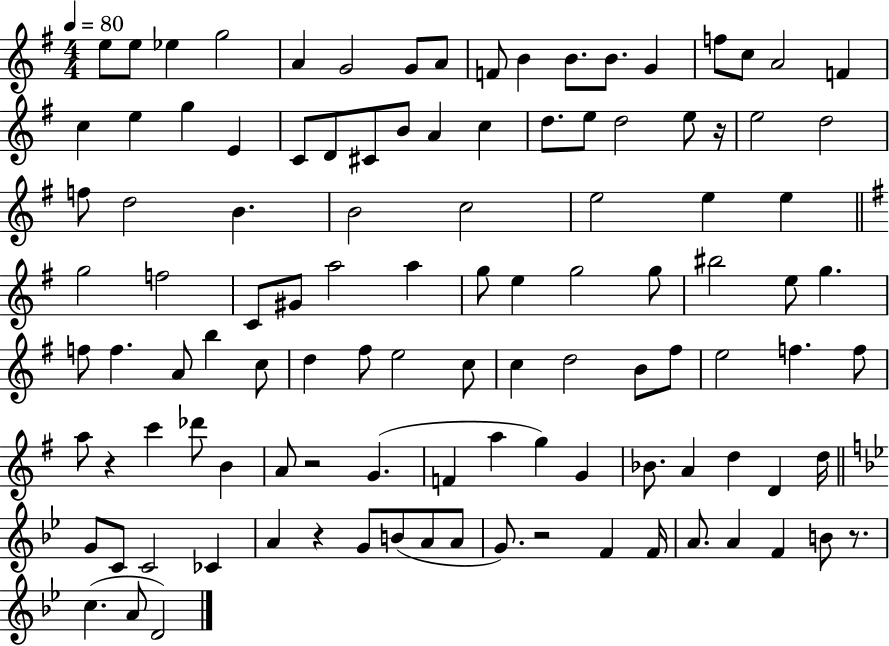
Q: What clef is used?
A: treble